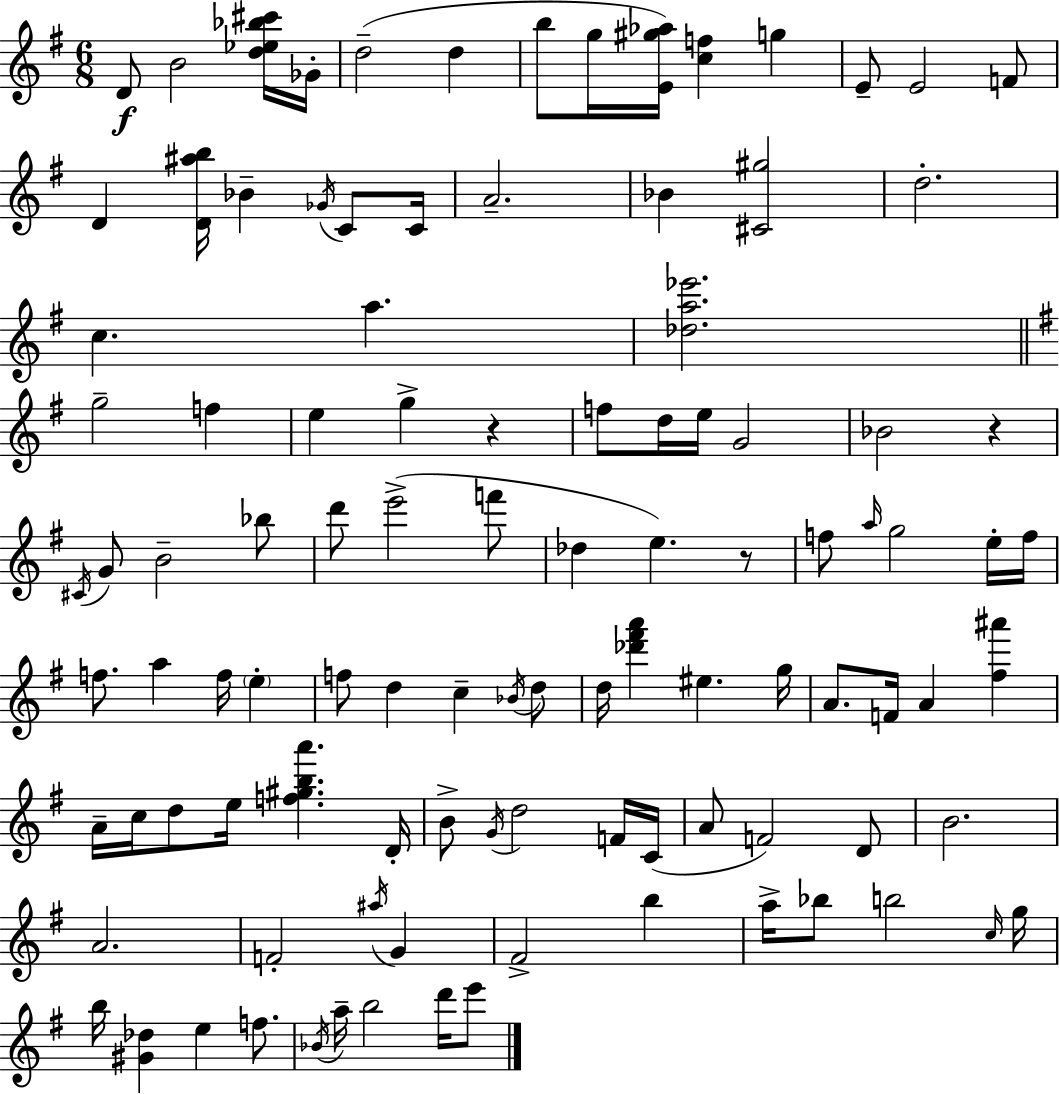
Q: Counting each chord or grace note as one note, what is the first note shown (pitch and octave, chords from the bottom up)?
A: D4